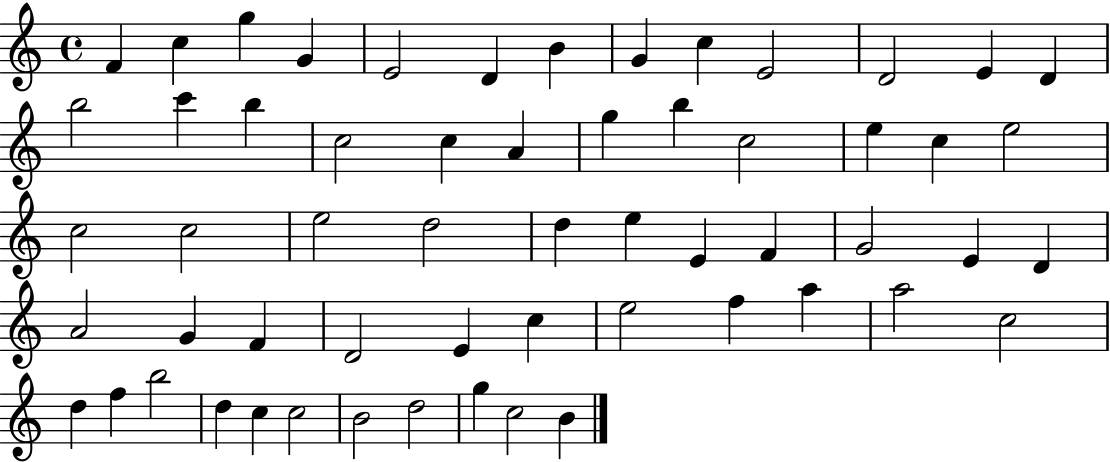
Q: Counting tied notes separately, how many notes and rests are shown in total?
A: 58